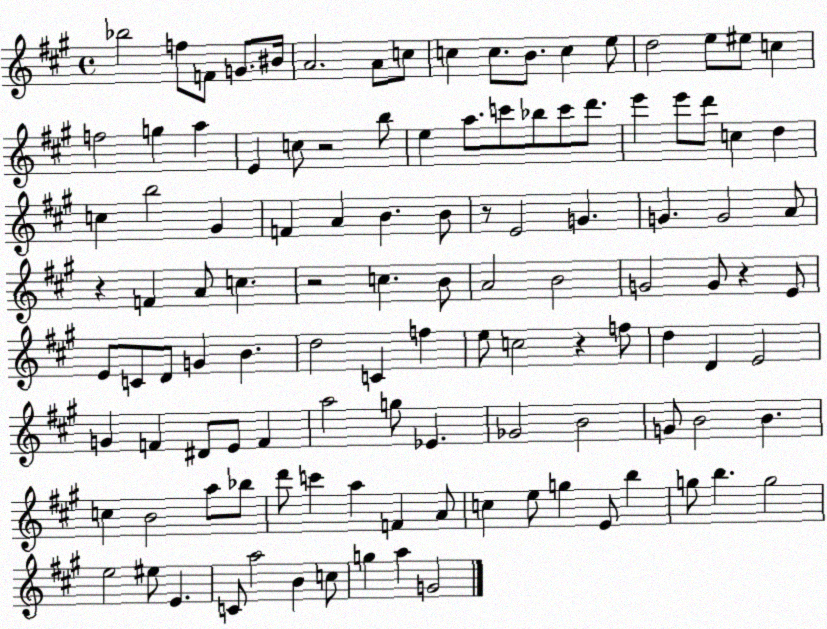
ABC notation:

X:1
T:
M:C
L:1/8
K:A
_b4 =f =F =G3/2 ^B/2 | A6 A =c | =c2 =c3/2 B3/2 =c2 e | d4 e ^e =c2 |
=f4 =g2 a2 | E2 =c z4 b | e2 a3/2 =c' _b =c' d'3/2 | e'2 e' d' =c2 d2 |
=c2 b4 G2 | =F2 A2 B3 B | z E4 =G3 | =G3 =G4 A |
z2 =F2 A =c3 | z4 =c3 B | A4 B4 | =G4 =G z2 E |
E =C D =G2 B3 | d4 =C2 =f2 | e =c4 z2 =f | d2 D2 E4 |
=G2 =F2 ^D E =F2 | a4 =g _E3 | _G4 B4 | =G B4 B3 |
=c2 B4 a _b | d' =c'2 a2 =F2 A | =c2 e =g2 E b2 | =g b3 =g4 |
e4 ^e =E3 | =C a4 B2 =c | =g2 a2 =G4 |]